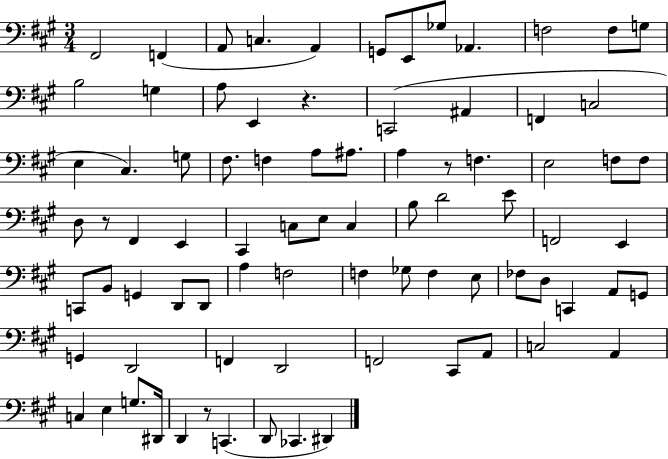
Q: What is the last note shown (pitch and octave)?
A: D#2